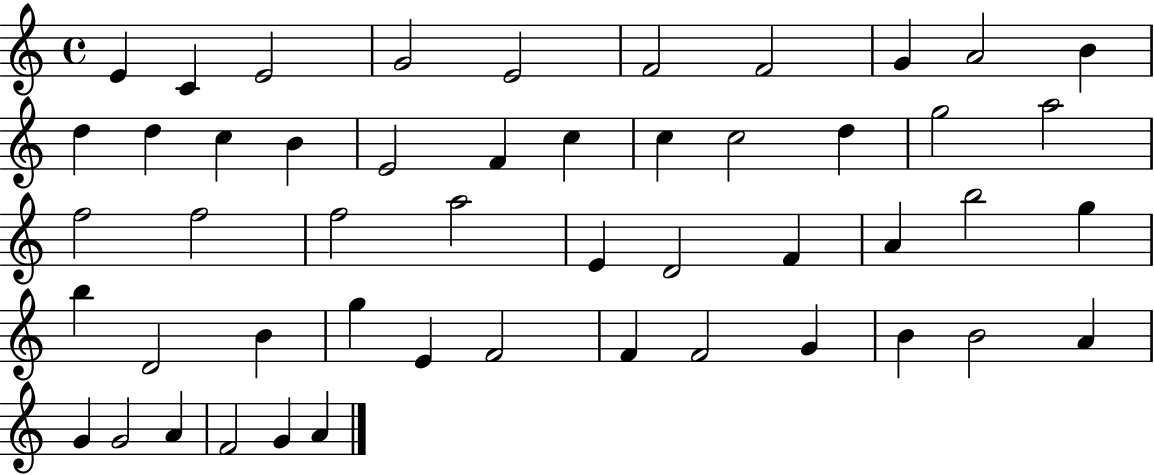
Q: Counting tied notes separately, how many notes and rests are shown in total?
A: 50